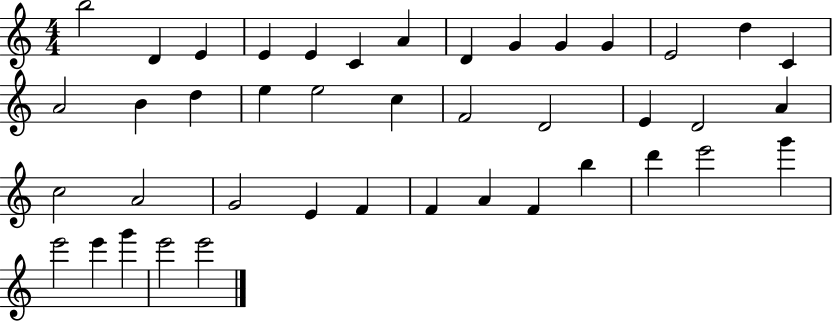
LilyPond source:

{
  \clef treble
  \numericTimeSignature
  \time 4/4
  \key c \major
  b''2 d'4 e'4 | e'4 e'4 c'4 a'4 | d'4 g'4 g'4 g'4 | e'2 d''4 c'4 | \break a'2 b'4 d''4 | e''4 e''2 c''4 | f'2 d'2 | e'4 d'2 a'4 | \break c''2 a'2 | g'2 e'4 f'4 | f'4 a'4 f'4 b''4 | d'''4 e'''2 g'''4 | \break e'''2 e'''4 g'''4 | e'''2 e'''2 | \bar "|."
}